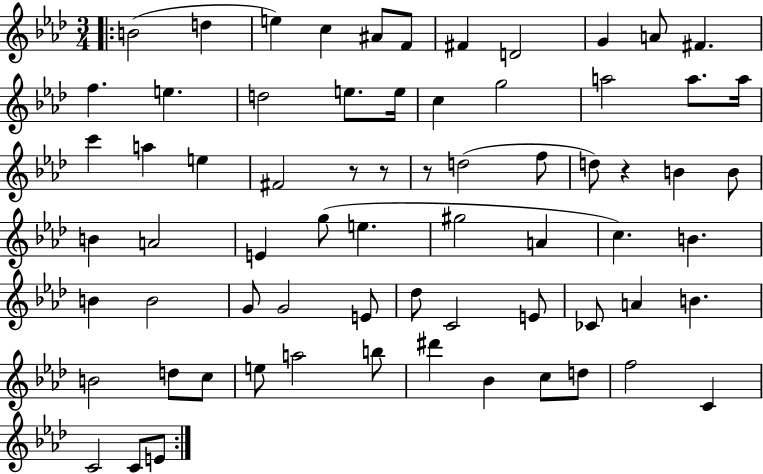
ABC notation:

X:1
T:
M:3/4
L:1/8
K:Ab
|: (=B4 =d2 | =e2) c2 ^A F | ^F2 =D4 | G2 =A ^F3 |
f3 =e3 | =d4 =e3/2 =e/2 | c2 g4 | =a4 =a3/2 =a/2 |
c'2 =a2 =e2 | ^F4 z z | z (=d4 f | =d) z2 =B2 =B |
=B2 =A4 | =E2 (g =e3 | ^g4 =A2 | c3) =B3 |
=B2 =B4 | G G4 =E | d C4 =E | _C =A2 =B3 |
=B4 =d c | =e =a4 =b | ^d'2 B2 c =d | f4 C2 |
C4 C =E :|